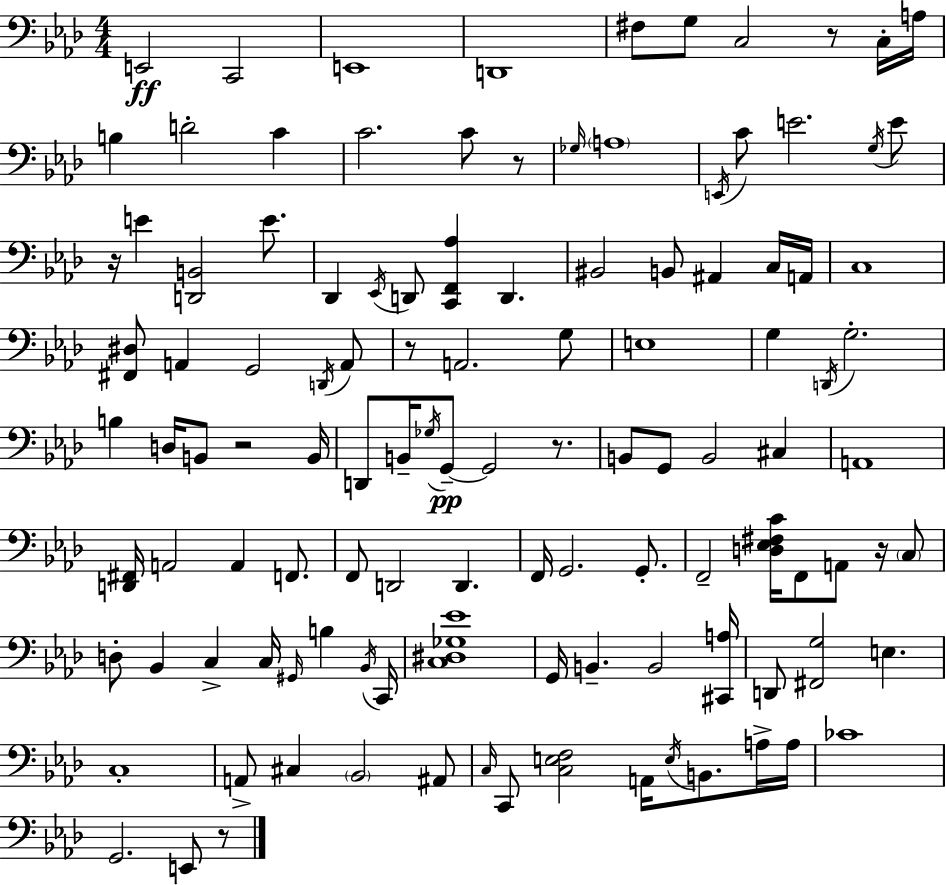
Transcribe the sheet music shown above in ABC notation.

X:1
T:
M:4/4
L:1/8
K:Fm clef=bass
!ff!=E,,4 C,,4 | =E,,8 | =D,,8 | ^F, G, C,4 z .C,/2 =A,/2 |
=B,2 .=D4 C2 | C6 C z | {_G,/2} =A,8 | {/=E,,/2} C =E6 {/G,/2} =E |
z/2 =E2 [=D,,=B,,]4 =E3/2 | D,,2 {/E,,/2} =D,, [C,,F,,A,]2 =D,,3 | ^B,,4 =B,, ^A,,2 C,/2 =A,,/2 | C,8 |
[^F,,^D,] =A,,2 G,,4 {/=D,,/2} =A,, | z =A,,6 G, | =E,8 | G,2 {/=D,,/2} .G,6 |
=B,2 =D,/2 =B,, z4 =B,,/2 | =D,, !tenuto!=B,,/2 {/_G,/2} !pp!!tenuto!=G,,- =G,,4 z3/2 | =B,, G,, =B,,4 ^C,2 | =A,,8 |
[=D,,^F,,]/2 =A,,4 =A,,2 =F,,3/2 | F,, =D,,4 =D,,3 | F,,/2 G,,6 .G,,3/2 | !tenuto!F,,4 [=D,E,^F,C]/2 =F,, =A,, z/2 C, |
.=D, B,,2 !accent!C,2 C,/2 {^G,,/2} =B,2 {/_B,,/2} C,,/2 | [C,^D,_G,E]8 | G,,/2 !tenuto!=B,,3 =B,,4 [^C,,=A,]/2 | =D,, [^F,,G,]4 =E,3 |
.C,8 | !accent!=A,, ^C,2 B,,4 ^A,, | {C,/2} C,, [C,=E,F,]4 =A,,/2 {/=E,/2} =B,,3/2 !accent!=A,/2 =A,/2 | _C8 |
G,,6 =E,, z |]